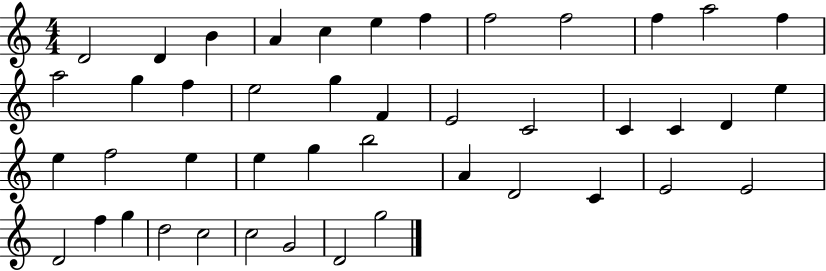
X:1
T:
M:4/4
L:1/8
K:C
D4 D2 B2 | A2 c2 e2 f2 | f4 f4 | f2 a4 f2 |
a4 g2 f2 | e4 g2 F2 | E4 C4 | C2 C2 D2 e2 |
e2 f4 e2 | e2 g2 b4 | A2 D4 C2 | E4 E4 |
D4 f2 g2 | d4 c4 | c4 G4 | D4 g4 |]